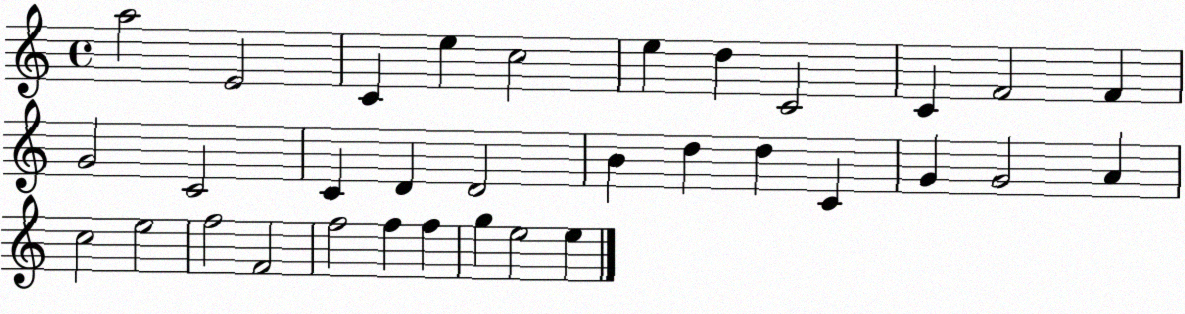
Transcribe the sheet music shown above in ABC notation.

X:1
T:
M:C
L:1/8
K:C
a4 E4 | C2 e2 c4 | e2 d2 C4 | C2 F4 F2 |
G4 C4 | C2 D2 D4 | B2 d2 d2 C2 | G2 G4 A2 |
c4 e4 | f4 F4 | f4 f2 f2 | g2 e4 e2 |]